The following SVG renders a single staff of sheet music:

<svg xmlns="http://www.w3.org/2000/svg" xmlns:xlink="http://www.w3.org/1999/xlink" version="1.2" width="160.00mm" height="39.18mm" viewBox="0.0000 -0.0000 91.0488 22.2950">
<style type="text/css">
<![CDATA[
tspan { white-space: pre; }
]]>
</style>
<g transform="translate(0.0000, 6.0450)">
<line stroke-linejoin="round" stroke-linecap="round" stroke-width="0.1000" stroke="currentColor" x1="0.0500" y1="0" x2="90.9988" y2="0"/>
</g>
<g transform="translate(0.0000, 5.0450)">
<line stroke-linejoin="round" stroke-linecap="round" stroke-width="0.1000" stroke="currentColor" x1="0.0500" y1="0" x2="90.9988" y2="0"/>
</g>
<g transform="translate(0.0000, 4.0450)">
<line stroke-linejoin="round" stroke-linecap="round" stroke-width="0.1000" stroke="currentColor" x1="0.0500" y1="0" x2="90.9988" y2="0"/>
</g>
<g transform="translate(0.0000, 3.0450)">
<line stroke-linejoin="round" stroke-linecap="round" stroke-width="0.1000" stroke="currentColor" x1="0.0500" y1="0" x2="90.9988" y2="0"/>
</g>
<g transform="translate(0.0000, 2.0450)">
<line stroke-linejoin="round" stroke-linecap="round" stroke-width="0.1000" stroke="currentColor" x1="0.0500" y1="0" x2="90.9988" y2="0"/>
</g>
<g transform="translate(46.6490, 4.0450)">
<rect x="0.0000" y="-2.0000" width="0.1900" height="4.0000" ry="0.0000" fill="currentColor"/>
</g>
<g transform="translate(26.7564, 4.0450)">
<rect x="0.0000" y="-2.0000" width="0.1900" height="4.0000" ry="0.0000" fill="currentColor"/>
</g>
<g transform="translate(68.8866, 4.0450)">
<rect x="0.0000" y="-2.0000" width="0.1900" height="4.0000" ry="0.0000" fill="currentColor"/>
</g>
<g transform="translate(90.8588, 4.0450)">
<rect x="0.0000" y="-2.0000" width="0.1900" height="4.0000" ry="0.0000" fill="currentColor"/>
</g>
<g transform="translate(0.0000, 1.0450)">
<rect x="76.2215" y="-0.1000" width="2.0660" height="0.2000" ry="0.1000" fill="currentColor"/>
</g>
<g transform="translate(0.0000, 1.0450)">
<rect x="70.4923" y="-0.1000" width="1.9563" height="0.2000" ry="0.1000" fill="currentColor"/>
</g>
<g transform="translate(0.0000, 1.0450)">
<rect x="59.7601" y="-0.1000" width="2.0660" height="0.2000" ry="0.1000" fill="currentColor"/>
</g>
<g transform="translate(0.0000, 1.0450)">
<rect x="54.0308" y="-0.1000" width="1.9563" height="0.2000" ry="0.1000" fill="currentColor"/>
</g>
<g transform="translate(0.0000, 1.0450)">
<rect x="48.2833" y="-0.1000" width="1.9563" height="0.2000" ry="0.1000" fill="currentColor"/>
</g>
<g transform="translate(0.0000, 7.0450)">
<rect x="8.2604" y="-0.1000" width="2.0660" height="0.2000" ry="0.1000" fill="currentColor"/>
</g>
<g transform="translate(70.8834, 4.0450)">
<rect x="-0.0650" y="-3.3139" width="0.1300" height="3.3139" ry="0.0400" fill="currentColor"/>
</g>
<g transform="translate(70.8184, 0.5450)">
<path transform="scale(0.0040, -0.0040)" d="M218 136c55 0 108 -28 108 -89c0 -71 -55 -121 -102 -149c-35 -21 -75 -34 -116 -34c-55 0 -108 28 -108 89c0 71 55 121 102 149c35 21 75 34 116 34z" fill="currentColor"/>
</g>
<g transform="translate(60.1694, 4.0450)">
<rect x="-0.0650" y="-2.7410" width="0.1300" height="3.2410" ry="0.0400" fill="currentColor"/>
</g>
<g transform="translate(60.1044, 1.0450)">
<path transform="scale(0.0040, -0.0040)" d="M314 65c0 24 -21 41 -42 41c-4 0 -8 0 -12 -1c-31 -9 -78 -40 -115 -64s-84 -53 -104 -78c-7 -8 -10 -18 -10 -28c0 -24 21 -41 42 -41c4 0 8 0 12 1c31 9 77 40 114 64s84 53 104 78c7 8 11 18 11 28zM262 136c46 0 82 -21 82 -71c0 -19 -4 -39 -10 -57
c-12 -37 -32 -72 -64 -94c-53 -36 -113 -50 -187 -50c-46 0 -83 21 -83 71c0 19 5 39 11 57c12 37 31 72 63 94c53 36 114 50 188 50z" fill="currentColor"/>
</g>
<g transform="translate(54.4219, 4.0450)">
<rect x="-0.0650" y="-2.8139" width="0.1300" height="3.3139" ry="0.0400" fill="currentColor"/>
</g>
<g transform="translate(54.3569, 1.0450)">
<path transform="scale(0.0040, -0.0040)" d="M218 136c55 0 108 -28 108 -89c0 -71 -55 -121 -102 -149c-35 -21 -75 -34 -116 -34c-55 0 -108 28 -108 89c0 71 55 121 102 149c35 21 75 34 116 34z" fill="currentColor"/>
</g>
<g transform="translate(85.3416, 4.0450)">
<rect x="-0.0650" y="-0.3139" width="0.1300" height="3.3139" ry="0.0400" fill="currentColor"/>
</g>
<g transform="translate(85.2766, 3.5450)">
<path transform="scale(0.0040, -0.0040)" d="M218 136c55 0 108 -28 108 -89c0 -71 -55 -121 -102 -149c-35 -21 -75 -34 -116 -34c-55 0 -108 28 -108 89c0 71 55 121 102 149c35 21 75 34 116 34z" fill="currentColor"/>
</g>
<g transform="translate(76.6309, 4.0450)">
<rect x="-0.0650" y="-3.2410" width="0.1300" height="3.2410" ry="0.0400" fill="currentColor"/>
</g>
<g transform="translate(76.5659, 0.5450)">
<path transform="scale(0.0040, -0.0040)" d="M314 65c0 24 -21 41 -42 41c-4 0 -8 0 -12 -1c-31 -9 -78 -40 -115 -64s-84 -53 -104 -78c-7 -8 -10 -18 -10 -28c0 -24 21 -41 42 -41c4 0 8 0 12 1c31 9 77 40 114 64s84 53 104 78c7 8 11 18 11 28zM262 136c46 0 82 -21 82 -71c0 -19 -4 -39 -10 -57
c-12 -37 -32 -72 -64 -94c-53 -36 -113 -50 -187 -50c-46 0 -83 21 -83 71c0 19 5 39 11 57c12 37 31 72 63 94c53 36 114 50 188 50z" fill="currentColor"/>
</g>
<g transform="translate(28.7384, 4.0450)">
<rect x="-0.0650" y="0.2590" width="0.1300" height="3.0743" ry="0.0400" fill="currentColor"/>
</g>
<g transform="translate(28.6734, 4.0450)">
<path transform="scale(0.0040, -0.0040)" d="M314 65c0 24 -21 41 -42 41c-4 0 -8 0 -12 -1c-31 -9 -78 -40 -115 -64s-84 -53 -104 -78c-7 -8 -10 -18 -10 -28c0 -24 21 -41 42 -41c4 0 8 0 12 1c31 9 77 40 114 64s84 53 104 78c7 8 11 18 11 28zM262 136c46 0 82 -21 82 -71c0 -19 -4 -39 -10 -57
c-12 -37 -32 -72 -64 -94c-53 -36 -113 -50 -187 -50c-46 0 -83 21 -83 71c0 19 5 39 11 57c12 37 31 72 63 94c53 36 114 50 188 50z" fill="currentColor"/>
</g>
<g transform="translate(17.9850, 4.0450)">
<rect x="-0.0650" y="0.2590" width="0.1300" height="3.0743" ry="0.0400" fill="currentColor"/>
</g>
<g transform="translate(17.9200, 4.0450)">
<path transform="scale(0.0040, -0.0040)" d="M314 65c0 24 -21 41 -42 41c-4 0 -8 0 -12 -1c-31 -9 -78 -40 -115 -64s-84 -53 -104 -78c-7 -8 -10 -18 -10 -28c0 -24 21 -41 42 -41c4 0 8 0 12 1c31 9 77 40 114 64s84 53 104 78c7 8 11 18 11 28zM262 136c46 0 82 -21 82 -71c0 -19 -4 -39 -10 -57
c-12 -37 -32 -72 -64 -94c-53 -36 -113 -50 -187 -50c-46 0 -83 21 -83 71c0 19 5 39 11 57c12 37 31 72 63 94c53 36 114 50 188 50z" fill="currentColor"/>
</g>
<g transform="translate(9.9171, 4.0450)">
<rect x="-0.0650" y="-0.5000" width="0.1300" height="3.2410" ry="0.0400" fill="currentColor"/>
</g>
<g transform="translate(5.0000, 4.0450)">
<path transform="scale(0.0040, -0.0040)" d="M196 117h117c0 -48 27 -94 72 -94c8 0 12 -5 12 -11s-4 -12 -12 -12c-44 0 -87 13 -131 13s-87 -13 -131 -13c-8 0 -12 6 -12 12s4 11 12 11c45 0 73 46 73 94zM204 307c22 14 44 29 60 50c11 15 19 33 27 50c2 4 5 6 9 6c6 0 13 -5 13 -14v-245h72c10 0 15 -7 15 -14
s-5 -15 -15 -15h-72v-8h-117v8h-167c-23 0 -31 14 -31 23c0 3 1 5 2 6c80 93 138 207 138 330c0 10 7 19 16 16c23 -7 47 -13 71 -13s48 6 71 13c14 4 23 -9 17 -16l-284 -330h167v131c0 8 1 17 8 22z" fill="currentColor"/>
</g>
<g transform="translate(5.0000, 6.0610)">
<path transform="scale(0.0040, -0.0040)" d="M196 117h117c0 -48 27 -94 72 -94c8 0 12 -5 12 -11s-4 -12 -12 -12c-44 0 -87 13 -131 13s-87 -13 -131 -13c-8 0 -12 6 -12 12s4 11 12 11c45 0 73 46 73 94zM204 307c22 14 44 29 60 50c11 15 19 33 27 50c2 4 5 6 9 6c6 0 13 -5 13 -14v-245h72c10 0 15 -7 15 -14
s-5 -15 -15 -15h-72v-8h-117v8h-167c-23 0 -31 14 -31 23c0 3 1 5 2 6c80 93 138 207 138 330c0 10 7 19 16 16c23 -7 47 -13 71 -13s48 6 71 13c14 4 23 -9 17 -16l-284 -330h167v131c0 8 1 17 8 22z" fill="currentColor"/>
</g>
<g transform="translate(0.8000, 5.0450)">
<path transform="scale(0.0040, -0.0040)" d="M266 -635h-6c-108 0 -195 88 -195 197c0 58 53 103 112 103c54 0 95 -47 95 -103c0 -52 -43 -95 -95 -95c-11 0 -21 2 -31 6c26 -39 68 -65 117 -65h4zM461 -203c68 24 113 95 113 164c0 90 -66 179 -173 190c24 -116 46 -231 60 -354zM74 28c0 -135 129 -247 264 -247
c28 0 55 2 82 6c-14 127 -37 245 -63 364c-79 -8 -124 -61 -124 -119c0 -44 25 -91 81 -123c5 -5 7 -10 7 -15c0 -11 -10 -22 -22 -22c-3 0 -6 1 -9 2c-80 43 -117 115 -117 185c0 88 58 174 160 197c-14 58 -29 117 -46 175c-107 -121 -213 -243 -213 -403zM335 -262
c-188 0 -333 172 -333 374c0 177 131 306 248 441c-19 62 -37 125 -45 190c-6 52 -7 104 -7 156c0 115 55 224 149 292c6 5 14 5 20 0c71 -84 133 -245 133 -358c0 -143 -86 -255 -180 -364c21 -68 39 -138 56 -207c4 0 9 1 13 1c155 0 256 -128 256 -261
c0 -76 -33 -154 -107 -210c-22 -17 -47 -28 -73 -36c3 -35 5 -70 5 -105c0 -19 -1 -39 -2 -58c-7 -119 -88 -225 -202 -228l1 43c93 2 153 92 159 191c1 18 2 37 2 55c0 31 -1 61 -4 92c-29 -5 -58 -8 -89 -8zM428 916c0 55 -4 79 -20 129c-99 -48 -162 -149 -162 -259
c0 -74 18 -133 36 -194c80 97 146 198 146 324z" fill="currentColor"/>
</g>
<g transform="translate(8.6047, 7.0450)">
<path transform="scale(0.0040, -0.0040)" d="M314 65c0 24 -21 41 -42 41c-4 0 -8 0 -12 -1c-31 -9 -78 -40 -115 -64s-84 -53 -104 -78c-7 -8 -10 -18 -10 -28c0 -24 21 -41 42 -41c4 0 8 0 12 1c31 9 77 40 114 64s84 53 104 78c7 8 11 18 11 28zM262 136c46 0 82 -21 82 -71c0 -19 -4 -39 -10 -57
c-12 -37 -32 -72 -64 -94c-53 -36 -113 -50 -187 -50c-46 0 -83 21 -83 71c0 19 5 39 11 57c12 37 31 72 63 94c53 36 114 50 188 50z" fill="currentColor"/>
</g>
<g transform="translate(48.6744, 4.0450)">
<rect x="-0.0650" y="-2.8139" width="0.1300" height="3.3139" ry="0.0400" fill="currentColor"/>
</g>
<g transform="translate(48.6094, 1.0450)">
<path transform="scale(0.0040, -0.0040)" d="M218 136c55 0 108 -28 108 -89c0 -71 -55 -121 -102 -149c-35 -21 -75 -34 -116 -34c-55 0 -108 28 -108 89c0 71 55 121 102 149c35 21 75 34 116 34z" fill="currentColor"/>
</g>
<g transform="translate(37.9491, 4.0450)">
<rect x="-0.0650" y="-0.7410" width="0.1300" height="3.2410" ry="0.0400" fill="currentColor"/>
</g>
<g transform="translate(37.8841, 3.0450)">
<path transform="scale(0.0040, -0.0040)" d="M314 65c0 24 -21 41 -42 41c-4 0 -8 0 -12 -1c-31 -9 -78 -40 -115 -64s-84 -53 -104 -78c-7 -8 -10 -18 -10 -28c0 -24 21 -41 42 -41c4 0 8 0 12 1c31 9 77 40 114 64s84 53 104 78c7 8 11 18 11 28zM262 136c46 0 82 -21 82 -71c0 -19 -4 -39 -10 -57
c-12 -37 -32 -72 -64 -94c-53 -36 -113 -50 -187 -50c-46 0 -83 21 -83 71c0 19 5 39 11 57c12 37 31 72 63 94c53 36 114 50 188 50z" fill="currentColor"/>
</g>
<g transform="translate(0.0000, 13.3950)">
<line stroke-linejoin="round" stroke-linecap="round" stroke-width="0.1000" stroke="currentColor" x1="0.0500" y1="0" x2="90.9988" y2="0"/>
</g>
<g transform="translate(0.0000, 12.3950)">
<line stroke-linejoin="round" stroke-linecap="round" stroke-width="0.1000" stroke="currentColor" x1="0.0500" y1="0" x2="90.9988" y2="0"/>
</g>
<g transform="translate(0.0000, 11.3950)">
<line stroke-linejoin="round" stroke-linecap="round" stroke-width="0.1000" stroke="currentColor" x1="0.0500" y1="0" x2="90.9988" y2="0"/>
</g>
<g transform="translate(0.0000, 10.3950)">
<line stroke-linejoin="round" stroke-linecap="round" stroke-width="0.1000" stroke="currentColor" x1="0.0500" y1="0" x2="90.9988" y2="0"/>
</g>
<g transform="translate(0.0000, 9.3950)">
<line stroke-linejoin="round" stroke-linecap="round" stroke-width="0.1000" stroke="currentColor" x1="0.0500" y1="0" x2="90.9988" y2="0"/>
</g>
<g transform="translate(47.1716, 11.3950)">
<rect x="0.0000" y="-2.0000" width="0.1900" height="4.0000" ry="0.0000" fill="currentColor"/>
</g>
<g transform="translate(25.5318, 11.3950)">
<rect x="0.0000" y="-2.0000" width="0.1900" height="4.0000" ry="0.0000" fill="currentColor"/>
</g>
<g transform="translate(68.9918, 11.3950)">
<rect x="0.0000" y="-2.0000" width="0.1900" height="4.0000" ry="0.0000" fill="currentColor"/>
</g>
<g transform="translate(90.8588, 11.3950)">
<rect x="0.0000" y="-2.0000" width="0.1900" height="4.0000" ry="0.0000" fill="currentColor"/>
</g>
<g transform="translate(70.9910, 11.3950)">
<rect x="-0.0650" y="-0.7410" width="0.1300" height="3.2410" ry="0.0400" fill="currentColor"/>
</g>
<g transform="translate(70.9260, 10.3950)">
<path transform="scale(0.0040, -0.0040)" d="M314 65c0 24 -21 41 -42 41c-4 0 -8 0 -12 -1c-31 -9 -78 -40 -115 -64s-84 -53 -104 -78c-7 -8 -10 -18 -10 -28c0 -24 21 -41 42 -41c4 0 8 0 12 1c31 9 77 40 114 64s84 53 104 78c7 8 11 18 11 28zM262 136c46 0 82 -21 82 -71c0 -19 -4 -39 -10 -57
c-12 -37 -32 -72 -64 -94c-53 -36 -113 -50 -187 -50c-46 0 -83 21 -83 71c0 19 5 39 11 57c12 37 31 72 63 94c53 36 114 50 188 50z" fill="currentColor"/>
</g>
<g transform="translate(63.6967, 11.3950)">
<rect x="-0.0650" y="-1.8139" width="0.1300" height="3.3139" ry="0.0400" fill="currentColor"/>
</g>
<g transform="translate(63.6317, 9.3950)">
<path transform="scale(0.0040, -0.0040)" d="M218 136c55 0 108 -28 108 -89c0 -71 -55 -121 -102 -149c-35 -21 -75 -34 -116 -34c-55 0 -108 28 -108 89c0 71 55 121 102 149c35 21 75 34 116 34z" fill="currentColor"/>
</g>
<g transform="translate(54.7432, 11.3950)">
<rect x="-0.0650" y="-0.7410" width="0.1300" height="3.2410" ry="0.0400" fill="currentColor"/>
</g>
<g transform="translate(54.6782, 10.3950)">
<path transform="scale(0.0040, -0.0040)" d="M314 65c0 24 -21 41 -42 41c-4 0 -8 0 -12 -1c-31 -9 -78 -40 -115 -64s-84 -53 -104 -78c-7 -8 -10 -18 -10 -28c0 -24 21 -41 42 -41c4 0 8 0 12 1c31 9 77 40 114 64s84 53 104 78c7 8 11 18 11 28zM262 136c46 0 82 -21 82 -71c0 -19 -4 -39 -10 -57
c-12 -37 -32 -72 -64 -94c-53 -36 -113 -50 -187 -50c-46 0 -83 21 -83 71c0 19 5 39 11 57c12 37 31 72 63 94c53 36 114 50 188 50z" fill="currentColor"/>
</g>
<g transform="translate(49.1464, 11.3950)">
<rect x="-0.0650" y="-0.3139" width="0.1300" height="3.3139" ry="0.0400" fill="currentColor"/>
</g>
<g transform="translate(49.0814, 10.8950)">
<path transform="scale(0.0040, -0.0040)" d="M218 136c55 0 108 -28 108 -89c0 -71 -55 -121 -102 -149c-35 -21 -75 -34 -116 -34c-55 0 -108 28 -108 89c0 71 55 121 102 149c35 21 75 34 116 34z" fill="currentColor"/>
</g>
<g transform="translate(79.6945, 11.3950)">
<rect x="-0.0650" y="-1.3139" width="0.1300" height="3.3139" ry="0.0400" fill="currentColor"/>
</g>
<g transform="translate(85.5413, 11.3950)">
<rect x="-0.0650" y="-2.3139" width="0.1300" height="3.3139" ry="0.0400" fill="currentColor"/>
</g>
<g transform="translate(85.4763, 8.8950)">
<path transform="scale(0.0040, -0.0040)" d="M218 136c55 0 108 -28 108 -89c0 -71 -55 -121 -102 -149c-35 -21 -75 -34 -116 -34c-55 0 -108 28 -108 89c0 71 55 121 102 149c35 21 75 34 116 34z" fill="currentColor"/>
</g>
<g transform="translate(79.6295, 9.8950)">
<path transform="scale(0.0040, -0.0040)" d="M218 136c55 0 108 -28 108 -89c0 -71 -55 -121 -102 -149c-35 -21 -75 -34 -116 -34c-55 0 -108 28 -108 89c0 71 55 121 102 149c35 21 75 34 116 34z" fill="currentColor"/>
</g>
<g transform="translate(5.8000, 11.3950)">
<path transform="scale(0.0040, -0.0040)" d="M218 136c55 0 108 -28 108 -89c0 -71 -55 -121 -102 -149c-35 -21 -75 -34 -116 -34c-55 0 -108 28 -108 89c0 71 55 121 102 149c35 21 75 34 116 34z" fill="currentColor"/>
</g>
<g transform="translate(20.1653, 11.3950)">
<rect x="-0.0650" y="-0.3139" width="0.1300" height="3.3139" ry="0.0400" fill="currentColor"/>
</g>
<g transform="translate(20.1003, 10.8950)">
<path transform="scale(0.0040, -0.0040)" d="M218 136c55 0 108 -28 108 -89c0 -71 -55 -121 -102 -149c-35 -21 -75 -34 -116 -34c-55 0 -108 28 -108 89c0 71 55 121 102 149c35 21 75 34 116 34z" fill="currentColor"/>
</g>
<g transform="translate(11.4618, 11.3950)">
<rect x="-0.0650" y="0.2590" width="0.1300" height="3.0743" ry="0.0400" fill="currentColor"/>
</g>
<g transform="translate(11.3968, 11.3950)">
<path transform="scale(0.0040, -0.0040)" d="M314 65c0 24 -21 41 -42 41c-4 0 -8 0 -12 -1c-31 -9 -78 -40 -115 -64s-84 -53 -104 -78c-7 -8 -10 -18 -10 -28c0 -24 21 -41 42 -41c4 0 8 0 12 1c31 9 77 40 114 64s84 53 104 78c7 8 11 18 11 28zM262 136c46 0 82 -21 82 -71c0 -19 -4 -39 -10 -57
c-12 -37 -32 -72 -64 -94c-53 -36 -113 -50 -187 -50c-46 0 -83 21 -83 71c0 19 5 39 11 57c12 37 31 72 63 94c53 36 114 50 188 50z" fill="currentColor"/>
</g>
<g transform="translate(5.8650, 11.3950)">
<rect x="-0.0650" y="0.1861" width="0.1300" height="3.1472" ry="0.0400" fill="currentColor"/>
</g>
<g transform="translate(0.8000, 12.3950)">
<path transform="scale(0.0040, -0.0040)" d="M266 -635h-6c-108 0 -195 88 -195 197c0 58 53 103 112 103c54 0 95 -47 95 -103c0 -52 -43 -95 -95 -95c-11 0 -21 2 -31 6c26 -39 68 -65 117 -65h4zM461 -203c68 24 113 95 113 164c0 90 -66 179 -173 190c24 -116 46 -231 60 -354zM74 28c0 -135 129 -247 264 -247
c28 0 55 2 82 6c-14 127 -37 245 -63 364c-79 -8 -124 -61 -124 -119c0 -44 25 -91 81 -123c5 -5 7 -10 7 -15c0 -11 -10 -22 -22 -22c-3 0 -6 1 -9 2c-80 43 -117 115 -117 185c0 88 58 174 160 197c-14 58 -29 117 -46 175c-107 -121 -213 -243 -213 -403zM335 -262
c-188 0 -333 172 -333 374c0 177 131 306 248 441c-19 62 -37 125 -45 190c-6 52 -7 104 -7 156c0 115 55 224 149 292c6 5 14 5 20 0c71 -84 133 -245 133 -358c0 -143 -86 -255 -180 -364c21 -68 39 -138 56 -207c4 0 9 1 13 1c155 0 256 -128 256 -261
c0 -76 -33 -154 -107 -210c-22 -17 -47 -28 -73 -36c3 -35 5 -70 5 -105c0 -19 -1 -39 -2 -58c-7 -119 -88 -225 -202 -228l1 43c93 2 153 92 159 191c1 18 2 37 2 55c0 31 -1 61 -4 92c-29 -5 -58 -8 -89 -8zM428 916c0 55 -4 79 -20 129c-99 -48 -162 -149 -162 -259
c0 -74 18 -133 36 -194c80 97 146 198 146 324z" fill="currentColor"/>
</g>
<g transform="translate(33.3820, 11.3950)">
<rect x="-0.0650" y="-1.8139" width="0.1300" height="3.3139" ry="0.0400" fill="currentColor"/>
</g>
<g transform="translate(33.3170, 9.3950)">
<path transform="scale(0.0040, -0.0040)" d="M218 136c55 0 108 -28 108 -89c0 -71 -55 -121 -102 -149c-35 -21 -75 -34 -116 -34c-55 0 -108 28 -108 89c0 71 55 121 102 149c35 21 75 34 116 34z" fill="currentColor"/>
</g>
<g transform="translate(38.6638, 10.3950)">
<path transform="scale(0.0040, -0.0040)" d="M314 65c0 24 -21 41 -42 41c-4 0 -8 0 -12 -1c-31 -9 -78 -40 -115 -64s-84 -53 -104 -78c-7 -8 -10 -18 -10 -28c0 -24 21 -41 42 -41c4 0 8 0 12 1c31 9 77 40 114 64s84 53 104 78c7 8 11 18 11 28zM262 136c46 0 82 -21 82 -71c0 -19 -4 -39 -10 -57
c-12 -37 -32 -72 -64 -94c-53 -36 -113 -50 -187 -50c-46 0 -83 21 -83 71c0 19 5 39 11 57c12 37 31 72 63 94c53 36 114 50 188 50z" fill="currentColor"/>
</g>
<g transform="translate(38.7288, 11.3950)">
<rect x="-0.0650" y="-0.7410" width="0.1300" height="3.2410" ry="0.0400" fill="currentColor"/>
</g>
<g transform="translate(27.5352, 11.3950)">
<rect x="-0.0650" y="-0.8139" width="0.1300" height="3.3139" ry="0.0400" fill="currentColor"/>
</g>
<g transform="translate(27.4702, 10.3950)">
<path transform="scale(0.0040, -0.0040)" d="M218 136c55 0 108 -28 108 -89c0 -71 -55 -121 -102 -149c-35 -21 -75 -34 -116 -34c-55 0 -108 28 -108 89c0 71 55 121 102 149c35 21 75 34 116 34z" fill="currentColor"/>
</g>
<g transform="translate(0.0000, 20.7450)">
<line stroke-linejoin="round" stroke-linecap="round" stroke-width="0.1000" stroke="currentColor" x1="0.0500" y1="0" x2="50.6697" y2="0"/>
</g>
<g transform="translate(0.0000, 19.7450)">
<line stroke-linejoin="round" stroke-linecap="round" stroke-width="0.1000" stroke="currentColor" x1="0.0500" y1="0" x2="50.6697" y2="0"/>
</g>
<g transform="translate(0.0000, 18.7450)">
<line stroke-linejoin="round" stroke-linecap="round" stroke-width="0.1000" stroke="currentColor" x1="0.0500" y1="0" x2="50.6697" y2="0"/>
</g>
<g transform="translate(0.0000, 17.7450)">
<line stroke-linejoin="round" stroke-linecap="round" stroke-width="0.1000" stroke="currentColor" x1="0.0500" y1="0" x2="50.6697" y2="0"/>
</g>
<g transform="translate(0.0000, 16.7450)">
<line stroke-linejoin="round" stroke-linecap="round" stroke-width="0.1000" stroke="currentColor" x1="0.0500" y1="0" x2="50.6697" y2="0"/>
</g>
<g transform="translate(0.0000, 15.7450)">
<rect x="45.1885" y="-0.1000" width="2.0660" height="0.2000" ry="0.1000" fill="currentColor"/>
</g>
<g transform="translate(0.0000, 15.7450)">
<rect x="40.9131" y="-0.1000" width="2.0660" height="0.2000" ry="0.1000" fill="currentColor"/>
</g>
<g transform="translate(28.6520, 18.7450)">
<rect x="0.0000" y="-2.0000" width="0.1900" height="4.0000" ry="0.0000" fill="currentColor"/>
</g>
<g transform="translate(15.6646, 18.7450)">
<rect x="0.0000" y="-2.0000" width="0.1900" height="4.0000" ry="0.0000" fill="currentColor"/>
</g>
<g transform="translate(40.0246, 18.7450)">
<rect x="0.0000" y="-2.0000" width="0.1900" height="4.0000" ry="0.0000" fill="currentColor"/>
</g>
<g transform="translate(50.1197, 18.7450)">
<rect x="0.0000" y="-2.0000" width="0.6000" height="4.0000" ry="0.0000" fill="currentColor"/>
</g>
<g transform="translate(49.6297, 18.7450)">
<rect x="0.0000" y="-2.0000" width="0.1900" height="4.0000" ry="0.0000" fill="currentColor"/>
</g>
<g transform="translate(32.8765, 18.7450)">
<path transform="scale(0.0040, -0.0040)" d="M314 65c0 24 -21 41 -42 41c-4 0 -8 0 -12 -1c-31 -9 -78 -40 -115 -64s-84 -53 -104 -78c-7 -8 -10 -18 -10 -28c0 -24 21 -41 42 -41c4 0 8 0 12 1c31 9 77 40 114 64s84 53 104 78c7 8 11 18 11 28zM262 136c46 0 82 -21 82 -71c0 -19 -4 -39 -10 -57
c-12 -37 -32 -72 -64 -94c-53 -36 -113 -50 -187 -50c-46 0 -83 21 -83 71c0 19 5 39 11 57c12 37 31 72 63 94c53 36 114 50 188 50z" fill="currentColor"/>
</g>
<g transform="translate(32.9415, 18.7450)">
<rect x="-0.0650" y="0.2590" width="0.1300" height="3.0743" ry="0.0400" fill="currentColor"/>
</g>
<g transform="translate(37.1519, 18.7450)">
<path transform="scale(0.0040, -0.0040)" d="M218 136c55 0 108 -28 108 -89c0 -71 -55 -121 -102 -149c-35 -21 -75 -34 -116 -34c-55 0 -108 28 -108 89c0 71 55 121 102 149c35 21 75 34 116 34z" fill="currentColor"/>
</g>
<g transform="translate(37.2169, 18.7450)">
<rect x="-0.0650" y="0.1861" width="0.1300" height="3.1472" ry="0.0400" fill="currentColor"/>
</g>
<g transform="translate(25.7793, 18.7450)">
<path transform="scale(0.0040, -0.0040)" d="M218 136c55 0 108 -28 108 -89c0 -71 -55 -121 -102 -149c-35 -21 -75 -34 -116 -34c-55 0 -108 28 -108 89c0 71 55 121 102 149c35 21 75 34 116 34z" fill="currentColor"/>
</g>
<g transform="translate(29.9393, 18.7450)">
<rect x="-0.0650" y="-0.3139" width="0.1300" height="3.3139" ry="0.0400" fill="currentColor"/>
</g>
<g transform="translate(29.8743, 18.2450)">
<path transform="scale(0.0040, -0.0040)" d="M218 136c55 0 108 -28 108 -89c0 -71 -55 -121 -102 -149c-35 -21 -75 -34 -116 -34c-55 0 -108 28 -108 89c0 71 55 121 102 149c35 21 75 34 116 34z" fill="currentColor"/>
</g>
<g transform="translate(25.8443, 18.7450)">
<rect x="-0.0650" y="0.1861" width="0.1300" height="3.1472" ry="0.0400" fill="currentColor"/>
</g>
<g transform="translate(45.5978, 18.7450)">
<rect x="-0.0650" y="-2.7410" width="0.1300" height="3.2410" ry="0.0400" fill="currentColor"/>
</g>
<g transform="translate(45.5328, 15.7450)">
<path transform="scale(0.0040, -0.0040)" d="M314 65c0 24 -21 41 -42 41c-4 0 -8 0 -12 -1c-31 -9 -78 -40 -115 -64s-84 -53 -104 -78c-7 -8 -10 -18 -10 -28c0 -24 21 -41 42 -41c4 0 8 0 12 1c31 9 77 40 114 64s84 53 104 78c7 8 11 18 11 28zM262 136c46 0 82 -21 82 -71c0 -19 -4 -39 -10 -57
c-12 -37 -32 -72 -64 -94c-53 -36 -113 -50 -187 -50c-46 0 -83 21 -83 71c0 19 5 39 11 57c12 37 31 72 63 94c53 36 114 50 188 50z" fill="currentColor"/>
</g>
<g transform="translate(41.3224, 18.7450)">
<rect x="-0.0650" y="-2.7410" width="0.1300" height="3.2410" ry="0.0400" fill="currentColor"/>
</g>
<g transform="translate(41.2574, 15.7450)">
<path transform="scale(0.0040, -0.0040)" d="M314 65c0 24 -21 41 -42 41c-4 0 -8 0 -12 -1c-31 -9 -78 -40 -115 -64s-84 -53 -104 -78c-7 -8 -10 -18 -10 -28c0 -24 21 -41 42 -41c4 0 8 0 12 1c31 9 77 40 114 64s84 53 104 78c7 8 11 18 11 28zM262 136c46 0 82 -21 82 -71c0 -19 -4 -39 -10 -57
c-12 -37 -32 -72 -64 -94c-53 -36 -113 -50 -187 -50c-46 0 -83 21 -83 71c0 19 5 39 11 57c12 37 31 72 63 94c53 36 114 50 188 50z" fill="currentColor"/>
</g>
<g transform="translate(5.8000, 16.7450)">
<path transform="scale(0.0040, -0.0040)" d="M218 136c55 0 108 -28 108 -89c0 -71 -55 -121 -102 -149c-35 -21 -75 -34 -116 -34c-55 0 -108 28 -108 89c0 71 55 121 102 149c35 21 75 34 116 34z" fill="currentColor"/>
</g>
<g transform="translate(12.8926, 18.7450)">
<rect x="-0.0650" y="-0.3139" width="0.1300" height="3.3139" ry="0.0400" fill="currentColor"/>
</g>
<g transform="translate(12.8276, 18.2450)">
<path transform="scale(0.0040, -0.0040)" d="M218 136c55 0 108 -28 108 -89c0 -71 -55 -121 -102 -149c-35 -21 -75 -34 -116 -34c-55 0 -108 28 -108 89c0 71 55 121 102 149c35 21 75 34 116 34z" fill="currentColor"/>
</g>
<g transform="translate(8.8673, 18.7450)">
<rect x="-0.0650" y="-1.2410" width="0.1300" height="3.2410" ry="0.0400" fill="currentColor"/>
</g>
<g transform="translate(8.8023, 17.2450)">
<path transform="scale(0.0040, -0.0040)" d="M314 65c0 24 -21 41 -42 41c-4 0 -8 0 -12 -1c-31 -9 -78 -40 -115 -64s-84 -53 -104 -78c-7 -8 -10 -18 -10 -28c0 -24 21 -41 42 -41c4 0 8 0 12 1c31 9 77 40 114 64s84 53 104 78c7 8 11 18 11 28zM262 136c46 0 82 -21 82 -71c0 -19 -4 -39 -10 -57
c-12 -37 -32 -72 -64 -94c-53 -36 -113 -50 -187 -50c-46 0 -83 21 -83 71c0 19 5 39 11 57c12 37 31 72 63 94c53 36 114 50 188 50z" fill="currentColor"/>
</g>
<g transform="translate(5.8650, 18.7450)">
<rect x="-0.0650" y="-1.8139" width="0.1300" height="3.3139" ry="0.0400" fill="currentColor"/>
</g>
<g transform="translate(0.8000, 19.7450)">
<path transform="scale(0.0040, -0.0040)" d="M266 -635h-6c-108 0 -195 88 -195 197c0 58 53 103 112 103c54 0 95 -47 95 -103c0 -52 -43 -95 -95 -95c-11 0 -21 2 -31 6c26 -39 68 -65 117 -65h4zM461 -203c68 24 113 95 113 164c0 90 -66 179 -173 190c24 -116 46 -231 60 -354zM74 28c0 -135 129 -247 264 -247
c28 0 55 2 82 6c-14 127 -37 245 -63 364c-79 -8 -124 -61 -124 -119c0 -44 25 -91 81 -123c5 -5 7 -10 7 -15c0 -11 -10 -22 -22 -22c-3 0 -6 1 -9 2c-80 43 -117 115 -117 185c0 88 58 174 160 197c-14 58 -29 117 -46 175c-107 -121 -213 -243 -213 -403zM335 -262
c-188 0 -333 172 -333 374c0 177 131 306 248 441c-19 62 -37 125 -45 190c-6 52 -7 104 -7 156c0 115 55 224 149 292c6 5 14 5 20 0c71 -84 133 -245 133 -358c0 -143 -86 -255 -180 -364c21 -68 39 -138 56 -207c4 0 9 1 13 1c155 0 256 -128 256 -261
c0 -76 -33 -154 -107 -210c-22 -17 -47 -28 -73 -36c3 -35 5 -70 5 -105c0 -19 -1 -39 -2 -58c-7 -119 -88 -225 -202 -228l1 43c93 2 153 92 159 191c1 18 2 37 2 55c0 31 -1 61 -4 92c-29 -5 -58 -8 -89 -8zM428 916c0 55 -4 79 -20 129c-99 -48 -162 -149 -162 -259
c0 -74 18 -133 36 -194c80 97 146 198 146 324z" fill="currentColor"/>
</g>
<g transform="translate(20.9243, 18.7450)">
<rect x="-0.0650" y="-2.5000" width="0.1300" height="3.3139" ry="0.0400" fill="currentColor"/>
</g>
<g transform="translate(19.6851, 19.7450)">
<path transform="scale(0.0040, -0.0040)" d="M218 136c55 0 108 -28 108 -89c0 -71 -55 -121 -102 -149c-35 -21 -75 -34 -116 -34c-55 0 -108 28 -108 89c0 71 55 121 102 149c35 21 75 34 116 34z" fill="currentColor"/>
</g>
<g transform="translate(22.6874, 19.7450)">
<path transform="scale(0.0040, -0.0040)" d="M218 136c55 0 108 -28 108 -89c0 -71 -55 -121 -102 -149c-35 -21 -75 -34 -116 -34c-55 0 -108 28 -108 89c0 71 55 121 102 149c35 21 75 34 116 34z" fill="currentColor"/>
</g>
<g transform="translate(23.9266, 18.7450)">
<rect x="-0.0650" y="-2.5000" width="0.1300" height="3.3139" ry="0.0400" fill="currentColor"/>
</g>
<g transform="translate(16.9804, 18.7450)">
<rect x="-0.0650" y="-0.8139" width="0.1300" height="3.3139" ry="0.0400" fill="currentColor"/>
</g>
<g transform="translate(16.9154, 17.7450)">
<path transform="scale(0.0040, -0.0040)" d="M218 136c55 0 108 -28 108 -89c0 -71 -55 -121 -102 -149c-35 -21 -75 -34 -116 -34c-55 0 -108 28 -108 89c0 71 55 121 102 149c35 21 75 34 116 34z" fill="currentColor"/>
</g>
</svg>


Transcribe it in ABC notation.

X:1
T:
M:4/4
L:1/8
K:C
C4 B4 | B4 d4 | a2 a2 a4 | b2 b4 c2 |
B2 B4 c2 | d2 f2 d4 | c2 d4 f2 | d4 e2 g2 |
f2 e4 c2 | d2 G2 G2 B2 | c2 B4 B2 | a4 a4 |]